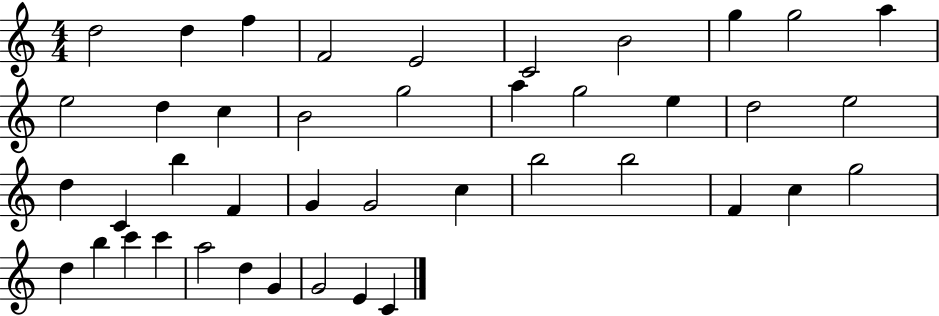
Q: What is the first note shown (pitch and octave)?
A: D5